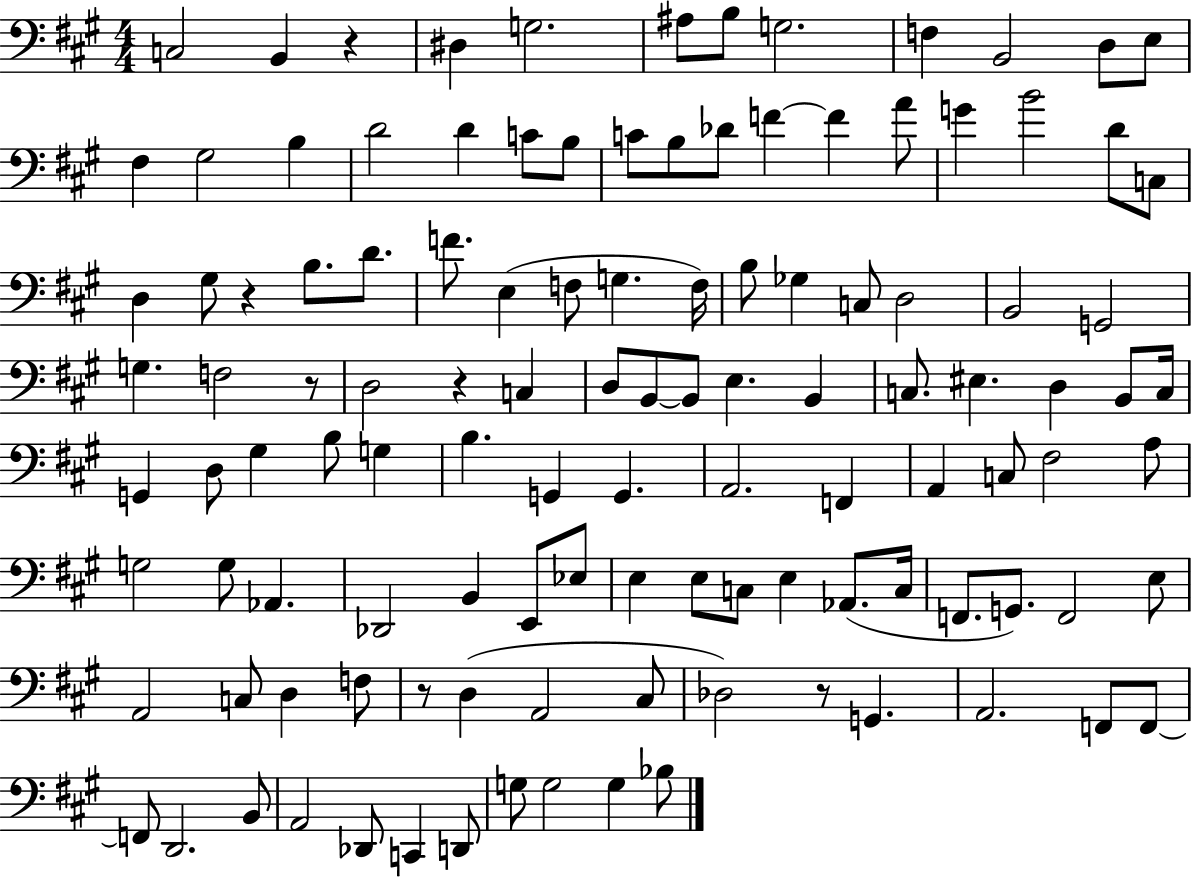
C3/h B2/q R/q D#3/q G3/h. A#3/e B3/e G3/h. F3/q B2/h D3/e E3/e F#3/q G#3/h B3/q D4/h D4/q C4/e B3/e C4/e B3/e Db4/e F4/q F4/q A4/e G4/q B4/h D4/e C3/e D3/q G#3/e R/q B3/e. D4/e. F4/e. E3/q F3/e G3/q. F3/s B3/e Gb3/q C3/e D3/h B2/h G2/h G3/q. F3/h R/e D3/h R/q C3/q D3/e B2/e B2/e E3/q. B2/q C3/e. E#3/q. D3/q B2/e C3/s G2/q D3/e G#3/q B3/e G3/q B3/q. G2/q G2/q. A2/h. F2/q A2/q C3/e F#3/h A3/e G3/h G3/e Ab2/q. Db2/h B2/q E2/e Eb3/e E3/q E3/e C3/e E3/q Ab2/e. C3/s F2/e. G2/e. F2/h E3/e A2/h C3/e D3/q F3/e R/e D3/q A2/h C#3/e Db3/h R/e G2/q. A2/h. F2/e F2/e F2/e D2/h. B2/e A2/h Db2/e C2/q D2/e G3/e G3/h G3/q Bb3/e